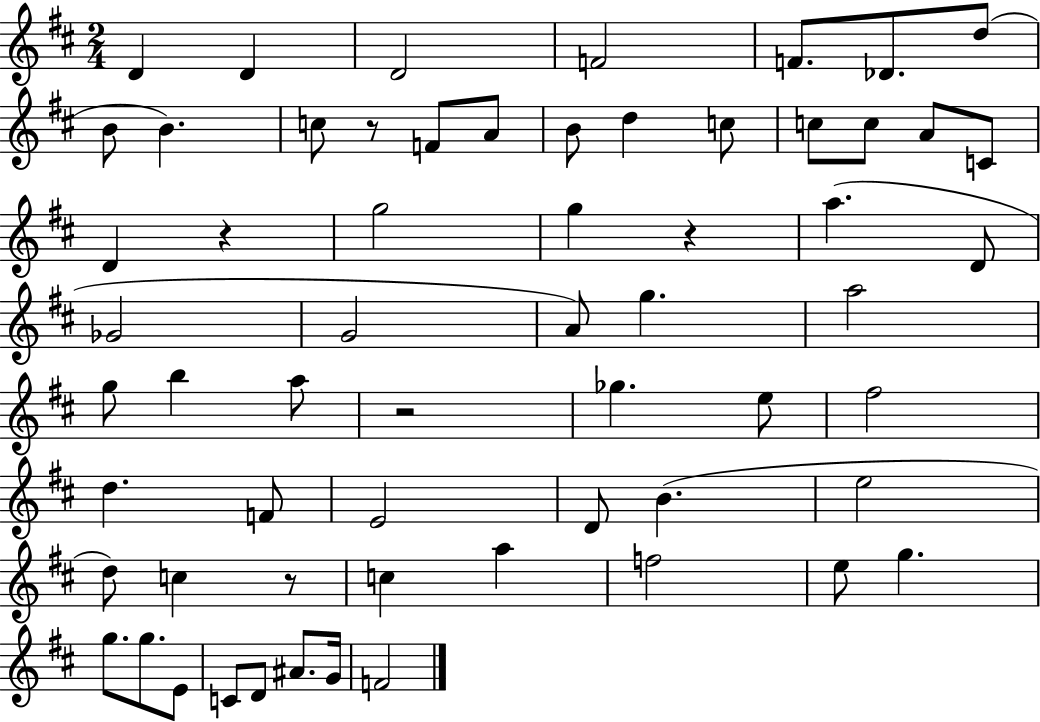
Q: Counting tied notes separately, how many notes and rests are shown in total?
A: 61